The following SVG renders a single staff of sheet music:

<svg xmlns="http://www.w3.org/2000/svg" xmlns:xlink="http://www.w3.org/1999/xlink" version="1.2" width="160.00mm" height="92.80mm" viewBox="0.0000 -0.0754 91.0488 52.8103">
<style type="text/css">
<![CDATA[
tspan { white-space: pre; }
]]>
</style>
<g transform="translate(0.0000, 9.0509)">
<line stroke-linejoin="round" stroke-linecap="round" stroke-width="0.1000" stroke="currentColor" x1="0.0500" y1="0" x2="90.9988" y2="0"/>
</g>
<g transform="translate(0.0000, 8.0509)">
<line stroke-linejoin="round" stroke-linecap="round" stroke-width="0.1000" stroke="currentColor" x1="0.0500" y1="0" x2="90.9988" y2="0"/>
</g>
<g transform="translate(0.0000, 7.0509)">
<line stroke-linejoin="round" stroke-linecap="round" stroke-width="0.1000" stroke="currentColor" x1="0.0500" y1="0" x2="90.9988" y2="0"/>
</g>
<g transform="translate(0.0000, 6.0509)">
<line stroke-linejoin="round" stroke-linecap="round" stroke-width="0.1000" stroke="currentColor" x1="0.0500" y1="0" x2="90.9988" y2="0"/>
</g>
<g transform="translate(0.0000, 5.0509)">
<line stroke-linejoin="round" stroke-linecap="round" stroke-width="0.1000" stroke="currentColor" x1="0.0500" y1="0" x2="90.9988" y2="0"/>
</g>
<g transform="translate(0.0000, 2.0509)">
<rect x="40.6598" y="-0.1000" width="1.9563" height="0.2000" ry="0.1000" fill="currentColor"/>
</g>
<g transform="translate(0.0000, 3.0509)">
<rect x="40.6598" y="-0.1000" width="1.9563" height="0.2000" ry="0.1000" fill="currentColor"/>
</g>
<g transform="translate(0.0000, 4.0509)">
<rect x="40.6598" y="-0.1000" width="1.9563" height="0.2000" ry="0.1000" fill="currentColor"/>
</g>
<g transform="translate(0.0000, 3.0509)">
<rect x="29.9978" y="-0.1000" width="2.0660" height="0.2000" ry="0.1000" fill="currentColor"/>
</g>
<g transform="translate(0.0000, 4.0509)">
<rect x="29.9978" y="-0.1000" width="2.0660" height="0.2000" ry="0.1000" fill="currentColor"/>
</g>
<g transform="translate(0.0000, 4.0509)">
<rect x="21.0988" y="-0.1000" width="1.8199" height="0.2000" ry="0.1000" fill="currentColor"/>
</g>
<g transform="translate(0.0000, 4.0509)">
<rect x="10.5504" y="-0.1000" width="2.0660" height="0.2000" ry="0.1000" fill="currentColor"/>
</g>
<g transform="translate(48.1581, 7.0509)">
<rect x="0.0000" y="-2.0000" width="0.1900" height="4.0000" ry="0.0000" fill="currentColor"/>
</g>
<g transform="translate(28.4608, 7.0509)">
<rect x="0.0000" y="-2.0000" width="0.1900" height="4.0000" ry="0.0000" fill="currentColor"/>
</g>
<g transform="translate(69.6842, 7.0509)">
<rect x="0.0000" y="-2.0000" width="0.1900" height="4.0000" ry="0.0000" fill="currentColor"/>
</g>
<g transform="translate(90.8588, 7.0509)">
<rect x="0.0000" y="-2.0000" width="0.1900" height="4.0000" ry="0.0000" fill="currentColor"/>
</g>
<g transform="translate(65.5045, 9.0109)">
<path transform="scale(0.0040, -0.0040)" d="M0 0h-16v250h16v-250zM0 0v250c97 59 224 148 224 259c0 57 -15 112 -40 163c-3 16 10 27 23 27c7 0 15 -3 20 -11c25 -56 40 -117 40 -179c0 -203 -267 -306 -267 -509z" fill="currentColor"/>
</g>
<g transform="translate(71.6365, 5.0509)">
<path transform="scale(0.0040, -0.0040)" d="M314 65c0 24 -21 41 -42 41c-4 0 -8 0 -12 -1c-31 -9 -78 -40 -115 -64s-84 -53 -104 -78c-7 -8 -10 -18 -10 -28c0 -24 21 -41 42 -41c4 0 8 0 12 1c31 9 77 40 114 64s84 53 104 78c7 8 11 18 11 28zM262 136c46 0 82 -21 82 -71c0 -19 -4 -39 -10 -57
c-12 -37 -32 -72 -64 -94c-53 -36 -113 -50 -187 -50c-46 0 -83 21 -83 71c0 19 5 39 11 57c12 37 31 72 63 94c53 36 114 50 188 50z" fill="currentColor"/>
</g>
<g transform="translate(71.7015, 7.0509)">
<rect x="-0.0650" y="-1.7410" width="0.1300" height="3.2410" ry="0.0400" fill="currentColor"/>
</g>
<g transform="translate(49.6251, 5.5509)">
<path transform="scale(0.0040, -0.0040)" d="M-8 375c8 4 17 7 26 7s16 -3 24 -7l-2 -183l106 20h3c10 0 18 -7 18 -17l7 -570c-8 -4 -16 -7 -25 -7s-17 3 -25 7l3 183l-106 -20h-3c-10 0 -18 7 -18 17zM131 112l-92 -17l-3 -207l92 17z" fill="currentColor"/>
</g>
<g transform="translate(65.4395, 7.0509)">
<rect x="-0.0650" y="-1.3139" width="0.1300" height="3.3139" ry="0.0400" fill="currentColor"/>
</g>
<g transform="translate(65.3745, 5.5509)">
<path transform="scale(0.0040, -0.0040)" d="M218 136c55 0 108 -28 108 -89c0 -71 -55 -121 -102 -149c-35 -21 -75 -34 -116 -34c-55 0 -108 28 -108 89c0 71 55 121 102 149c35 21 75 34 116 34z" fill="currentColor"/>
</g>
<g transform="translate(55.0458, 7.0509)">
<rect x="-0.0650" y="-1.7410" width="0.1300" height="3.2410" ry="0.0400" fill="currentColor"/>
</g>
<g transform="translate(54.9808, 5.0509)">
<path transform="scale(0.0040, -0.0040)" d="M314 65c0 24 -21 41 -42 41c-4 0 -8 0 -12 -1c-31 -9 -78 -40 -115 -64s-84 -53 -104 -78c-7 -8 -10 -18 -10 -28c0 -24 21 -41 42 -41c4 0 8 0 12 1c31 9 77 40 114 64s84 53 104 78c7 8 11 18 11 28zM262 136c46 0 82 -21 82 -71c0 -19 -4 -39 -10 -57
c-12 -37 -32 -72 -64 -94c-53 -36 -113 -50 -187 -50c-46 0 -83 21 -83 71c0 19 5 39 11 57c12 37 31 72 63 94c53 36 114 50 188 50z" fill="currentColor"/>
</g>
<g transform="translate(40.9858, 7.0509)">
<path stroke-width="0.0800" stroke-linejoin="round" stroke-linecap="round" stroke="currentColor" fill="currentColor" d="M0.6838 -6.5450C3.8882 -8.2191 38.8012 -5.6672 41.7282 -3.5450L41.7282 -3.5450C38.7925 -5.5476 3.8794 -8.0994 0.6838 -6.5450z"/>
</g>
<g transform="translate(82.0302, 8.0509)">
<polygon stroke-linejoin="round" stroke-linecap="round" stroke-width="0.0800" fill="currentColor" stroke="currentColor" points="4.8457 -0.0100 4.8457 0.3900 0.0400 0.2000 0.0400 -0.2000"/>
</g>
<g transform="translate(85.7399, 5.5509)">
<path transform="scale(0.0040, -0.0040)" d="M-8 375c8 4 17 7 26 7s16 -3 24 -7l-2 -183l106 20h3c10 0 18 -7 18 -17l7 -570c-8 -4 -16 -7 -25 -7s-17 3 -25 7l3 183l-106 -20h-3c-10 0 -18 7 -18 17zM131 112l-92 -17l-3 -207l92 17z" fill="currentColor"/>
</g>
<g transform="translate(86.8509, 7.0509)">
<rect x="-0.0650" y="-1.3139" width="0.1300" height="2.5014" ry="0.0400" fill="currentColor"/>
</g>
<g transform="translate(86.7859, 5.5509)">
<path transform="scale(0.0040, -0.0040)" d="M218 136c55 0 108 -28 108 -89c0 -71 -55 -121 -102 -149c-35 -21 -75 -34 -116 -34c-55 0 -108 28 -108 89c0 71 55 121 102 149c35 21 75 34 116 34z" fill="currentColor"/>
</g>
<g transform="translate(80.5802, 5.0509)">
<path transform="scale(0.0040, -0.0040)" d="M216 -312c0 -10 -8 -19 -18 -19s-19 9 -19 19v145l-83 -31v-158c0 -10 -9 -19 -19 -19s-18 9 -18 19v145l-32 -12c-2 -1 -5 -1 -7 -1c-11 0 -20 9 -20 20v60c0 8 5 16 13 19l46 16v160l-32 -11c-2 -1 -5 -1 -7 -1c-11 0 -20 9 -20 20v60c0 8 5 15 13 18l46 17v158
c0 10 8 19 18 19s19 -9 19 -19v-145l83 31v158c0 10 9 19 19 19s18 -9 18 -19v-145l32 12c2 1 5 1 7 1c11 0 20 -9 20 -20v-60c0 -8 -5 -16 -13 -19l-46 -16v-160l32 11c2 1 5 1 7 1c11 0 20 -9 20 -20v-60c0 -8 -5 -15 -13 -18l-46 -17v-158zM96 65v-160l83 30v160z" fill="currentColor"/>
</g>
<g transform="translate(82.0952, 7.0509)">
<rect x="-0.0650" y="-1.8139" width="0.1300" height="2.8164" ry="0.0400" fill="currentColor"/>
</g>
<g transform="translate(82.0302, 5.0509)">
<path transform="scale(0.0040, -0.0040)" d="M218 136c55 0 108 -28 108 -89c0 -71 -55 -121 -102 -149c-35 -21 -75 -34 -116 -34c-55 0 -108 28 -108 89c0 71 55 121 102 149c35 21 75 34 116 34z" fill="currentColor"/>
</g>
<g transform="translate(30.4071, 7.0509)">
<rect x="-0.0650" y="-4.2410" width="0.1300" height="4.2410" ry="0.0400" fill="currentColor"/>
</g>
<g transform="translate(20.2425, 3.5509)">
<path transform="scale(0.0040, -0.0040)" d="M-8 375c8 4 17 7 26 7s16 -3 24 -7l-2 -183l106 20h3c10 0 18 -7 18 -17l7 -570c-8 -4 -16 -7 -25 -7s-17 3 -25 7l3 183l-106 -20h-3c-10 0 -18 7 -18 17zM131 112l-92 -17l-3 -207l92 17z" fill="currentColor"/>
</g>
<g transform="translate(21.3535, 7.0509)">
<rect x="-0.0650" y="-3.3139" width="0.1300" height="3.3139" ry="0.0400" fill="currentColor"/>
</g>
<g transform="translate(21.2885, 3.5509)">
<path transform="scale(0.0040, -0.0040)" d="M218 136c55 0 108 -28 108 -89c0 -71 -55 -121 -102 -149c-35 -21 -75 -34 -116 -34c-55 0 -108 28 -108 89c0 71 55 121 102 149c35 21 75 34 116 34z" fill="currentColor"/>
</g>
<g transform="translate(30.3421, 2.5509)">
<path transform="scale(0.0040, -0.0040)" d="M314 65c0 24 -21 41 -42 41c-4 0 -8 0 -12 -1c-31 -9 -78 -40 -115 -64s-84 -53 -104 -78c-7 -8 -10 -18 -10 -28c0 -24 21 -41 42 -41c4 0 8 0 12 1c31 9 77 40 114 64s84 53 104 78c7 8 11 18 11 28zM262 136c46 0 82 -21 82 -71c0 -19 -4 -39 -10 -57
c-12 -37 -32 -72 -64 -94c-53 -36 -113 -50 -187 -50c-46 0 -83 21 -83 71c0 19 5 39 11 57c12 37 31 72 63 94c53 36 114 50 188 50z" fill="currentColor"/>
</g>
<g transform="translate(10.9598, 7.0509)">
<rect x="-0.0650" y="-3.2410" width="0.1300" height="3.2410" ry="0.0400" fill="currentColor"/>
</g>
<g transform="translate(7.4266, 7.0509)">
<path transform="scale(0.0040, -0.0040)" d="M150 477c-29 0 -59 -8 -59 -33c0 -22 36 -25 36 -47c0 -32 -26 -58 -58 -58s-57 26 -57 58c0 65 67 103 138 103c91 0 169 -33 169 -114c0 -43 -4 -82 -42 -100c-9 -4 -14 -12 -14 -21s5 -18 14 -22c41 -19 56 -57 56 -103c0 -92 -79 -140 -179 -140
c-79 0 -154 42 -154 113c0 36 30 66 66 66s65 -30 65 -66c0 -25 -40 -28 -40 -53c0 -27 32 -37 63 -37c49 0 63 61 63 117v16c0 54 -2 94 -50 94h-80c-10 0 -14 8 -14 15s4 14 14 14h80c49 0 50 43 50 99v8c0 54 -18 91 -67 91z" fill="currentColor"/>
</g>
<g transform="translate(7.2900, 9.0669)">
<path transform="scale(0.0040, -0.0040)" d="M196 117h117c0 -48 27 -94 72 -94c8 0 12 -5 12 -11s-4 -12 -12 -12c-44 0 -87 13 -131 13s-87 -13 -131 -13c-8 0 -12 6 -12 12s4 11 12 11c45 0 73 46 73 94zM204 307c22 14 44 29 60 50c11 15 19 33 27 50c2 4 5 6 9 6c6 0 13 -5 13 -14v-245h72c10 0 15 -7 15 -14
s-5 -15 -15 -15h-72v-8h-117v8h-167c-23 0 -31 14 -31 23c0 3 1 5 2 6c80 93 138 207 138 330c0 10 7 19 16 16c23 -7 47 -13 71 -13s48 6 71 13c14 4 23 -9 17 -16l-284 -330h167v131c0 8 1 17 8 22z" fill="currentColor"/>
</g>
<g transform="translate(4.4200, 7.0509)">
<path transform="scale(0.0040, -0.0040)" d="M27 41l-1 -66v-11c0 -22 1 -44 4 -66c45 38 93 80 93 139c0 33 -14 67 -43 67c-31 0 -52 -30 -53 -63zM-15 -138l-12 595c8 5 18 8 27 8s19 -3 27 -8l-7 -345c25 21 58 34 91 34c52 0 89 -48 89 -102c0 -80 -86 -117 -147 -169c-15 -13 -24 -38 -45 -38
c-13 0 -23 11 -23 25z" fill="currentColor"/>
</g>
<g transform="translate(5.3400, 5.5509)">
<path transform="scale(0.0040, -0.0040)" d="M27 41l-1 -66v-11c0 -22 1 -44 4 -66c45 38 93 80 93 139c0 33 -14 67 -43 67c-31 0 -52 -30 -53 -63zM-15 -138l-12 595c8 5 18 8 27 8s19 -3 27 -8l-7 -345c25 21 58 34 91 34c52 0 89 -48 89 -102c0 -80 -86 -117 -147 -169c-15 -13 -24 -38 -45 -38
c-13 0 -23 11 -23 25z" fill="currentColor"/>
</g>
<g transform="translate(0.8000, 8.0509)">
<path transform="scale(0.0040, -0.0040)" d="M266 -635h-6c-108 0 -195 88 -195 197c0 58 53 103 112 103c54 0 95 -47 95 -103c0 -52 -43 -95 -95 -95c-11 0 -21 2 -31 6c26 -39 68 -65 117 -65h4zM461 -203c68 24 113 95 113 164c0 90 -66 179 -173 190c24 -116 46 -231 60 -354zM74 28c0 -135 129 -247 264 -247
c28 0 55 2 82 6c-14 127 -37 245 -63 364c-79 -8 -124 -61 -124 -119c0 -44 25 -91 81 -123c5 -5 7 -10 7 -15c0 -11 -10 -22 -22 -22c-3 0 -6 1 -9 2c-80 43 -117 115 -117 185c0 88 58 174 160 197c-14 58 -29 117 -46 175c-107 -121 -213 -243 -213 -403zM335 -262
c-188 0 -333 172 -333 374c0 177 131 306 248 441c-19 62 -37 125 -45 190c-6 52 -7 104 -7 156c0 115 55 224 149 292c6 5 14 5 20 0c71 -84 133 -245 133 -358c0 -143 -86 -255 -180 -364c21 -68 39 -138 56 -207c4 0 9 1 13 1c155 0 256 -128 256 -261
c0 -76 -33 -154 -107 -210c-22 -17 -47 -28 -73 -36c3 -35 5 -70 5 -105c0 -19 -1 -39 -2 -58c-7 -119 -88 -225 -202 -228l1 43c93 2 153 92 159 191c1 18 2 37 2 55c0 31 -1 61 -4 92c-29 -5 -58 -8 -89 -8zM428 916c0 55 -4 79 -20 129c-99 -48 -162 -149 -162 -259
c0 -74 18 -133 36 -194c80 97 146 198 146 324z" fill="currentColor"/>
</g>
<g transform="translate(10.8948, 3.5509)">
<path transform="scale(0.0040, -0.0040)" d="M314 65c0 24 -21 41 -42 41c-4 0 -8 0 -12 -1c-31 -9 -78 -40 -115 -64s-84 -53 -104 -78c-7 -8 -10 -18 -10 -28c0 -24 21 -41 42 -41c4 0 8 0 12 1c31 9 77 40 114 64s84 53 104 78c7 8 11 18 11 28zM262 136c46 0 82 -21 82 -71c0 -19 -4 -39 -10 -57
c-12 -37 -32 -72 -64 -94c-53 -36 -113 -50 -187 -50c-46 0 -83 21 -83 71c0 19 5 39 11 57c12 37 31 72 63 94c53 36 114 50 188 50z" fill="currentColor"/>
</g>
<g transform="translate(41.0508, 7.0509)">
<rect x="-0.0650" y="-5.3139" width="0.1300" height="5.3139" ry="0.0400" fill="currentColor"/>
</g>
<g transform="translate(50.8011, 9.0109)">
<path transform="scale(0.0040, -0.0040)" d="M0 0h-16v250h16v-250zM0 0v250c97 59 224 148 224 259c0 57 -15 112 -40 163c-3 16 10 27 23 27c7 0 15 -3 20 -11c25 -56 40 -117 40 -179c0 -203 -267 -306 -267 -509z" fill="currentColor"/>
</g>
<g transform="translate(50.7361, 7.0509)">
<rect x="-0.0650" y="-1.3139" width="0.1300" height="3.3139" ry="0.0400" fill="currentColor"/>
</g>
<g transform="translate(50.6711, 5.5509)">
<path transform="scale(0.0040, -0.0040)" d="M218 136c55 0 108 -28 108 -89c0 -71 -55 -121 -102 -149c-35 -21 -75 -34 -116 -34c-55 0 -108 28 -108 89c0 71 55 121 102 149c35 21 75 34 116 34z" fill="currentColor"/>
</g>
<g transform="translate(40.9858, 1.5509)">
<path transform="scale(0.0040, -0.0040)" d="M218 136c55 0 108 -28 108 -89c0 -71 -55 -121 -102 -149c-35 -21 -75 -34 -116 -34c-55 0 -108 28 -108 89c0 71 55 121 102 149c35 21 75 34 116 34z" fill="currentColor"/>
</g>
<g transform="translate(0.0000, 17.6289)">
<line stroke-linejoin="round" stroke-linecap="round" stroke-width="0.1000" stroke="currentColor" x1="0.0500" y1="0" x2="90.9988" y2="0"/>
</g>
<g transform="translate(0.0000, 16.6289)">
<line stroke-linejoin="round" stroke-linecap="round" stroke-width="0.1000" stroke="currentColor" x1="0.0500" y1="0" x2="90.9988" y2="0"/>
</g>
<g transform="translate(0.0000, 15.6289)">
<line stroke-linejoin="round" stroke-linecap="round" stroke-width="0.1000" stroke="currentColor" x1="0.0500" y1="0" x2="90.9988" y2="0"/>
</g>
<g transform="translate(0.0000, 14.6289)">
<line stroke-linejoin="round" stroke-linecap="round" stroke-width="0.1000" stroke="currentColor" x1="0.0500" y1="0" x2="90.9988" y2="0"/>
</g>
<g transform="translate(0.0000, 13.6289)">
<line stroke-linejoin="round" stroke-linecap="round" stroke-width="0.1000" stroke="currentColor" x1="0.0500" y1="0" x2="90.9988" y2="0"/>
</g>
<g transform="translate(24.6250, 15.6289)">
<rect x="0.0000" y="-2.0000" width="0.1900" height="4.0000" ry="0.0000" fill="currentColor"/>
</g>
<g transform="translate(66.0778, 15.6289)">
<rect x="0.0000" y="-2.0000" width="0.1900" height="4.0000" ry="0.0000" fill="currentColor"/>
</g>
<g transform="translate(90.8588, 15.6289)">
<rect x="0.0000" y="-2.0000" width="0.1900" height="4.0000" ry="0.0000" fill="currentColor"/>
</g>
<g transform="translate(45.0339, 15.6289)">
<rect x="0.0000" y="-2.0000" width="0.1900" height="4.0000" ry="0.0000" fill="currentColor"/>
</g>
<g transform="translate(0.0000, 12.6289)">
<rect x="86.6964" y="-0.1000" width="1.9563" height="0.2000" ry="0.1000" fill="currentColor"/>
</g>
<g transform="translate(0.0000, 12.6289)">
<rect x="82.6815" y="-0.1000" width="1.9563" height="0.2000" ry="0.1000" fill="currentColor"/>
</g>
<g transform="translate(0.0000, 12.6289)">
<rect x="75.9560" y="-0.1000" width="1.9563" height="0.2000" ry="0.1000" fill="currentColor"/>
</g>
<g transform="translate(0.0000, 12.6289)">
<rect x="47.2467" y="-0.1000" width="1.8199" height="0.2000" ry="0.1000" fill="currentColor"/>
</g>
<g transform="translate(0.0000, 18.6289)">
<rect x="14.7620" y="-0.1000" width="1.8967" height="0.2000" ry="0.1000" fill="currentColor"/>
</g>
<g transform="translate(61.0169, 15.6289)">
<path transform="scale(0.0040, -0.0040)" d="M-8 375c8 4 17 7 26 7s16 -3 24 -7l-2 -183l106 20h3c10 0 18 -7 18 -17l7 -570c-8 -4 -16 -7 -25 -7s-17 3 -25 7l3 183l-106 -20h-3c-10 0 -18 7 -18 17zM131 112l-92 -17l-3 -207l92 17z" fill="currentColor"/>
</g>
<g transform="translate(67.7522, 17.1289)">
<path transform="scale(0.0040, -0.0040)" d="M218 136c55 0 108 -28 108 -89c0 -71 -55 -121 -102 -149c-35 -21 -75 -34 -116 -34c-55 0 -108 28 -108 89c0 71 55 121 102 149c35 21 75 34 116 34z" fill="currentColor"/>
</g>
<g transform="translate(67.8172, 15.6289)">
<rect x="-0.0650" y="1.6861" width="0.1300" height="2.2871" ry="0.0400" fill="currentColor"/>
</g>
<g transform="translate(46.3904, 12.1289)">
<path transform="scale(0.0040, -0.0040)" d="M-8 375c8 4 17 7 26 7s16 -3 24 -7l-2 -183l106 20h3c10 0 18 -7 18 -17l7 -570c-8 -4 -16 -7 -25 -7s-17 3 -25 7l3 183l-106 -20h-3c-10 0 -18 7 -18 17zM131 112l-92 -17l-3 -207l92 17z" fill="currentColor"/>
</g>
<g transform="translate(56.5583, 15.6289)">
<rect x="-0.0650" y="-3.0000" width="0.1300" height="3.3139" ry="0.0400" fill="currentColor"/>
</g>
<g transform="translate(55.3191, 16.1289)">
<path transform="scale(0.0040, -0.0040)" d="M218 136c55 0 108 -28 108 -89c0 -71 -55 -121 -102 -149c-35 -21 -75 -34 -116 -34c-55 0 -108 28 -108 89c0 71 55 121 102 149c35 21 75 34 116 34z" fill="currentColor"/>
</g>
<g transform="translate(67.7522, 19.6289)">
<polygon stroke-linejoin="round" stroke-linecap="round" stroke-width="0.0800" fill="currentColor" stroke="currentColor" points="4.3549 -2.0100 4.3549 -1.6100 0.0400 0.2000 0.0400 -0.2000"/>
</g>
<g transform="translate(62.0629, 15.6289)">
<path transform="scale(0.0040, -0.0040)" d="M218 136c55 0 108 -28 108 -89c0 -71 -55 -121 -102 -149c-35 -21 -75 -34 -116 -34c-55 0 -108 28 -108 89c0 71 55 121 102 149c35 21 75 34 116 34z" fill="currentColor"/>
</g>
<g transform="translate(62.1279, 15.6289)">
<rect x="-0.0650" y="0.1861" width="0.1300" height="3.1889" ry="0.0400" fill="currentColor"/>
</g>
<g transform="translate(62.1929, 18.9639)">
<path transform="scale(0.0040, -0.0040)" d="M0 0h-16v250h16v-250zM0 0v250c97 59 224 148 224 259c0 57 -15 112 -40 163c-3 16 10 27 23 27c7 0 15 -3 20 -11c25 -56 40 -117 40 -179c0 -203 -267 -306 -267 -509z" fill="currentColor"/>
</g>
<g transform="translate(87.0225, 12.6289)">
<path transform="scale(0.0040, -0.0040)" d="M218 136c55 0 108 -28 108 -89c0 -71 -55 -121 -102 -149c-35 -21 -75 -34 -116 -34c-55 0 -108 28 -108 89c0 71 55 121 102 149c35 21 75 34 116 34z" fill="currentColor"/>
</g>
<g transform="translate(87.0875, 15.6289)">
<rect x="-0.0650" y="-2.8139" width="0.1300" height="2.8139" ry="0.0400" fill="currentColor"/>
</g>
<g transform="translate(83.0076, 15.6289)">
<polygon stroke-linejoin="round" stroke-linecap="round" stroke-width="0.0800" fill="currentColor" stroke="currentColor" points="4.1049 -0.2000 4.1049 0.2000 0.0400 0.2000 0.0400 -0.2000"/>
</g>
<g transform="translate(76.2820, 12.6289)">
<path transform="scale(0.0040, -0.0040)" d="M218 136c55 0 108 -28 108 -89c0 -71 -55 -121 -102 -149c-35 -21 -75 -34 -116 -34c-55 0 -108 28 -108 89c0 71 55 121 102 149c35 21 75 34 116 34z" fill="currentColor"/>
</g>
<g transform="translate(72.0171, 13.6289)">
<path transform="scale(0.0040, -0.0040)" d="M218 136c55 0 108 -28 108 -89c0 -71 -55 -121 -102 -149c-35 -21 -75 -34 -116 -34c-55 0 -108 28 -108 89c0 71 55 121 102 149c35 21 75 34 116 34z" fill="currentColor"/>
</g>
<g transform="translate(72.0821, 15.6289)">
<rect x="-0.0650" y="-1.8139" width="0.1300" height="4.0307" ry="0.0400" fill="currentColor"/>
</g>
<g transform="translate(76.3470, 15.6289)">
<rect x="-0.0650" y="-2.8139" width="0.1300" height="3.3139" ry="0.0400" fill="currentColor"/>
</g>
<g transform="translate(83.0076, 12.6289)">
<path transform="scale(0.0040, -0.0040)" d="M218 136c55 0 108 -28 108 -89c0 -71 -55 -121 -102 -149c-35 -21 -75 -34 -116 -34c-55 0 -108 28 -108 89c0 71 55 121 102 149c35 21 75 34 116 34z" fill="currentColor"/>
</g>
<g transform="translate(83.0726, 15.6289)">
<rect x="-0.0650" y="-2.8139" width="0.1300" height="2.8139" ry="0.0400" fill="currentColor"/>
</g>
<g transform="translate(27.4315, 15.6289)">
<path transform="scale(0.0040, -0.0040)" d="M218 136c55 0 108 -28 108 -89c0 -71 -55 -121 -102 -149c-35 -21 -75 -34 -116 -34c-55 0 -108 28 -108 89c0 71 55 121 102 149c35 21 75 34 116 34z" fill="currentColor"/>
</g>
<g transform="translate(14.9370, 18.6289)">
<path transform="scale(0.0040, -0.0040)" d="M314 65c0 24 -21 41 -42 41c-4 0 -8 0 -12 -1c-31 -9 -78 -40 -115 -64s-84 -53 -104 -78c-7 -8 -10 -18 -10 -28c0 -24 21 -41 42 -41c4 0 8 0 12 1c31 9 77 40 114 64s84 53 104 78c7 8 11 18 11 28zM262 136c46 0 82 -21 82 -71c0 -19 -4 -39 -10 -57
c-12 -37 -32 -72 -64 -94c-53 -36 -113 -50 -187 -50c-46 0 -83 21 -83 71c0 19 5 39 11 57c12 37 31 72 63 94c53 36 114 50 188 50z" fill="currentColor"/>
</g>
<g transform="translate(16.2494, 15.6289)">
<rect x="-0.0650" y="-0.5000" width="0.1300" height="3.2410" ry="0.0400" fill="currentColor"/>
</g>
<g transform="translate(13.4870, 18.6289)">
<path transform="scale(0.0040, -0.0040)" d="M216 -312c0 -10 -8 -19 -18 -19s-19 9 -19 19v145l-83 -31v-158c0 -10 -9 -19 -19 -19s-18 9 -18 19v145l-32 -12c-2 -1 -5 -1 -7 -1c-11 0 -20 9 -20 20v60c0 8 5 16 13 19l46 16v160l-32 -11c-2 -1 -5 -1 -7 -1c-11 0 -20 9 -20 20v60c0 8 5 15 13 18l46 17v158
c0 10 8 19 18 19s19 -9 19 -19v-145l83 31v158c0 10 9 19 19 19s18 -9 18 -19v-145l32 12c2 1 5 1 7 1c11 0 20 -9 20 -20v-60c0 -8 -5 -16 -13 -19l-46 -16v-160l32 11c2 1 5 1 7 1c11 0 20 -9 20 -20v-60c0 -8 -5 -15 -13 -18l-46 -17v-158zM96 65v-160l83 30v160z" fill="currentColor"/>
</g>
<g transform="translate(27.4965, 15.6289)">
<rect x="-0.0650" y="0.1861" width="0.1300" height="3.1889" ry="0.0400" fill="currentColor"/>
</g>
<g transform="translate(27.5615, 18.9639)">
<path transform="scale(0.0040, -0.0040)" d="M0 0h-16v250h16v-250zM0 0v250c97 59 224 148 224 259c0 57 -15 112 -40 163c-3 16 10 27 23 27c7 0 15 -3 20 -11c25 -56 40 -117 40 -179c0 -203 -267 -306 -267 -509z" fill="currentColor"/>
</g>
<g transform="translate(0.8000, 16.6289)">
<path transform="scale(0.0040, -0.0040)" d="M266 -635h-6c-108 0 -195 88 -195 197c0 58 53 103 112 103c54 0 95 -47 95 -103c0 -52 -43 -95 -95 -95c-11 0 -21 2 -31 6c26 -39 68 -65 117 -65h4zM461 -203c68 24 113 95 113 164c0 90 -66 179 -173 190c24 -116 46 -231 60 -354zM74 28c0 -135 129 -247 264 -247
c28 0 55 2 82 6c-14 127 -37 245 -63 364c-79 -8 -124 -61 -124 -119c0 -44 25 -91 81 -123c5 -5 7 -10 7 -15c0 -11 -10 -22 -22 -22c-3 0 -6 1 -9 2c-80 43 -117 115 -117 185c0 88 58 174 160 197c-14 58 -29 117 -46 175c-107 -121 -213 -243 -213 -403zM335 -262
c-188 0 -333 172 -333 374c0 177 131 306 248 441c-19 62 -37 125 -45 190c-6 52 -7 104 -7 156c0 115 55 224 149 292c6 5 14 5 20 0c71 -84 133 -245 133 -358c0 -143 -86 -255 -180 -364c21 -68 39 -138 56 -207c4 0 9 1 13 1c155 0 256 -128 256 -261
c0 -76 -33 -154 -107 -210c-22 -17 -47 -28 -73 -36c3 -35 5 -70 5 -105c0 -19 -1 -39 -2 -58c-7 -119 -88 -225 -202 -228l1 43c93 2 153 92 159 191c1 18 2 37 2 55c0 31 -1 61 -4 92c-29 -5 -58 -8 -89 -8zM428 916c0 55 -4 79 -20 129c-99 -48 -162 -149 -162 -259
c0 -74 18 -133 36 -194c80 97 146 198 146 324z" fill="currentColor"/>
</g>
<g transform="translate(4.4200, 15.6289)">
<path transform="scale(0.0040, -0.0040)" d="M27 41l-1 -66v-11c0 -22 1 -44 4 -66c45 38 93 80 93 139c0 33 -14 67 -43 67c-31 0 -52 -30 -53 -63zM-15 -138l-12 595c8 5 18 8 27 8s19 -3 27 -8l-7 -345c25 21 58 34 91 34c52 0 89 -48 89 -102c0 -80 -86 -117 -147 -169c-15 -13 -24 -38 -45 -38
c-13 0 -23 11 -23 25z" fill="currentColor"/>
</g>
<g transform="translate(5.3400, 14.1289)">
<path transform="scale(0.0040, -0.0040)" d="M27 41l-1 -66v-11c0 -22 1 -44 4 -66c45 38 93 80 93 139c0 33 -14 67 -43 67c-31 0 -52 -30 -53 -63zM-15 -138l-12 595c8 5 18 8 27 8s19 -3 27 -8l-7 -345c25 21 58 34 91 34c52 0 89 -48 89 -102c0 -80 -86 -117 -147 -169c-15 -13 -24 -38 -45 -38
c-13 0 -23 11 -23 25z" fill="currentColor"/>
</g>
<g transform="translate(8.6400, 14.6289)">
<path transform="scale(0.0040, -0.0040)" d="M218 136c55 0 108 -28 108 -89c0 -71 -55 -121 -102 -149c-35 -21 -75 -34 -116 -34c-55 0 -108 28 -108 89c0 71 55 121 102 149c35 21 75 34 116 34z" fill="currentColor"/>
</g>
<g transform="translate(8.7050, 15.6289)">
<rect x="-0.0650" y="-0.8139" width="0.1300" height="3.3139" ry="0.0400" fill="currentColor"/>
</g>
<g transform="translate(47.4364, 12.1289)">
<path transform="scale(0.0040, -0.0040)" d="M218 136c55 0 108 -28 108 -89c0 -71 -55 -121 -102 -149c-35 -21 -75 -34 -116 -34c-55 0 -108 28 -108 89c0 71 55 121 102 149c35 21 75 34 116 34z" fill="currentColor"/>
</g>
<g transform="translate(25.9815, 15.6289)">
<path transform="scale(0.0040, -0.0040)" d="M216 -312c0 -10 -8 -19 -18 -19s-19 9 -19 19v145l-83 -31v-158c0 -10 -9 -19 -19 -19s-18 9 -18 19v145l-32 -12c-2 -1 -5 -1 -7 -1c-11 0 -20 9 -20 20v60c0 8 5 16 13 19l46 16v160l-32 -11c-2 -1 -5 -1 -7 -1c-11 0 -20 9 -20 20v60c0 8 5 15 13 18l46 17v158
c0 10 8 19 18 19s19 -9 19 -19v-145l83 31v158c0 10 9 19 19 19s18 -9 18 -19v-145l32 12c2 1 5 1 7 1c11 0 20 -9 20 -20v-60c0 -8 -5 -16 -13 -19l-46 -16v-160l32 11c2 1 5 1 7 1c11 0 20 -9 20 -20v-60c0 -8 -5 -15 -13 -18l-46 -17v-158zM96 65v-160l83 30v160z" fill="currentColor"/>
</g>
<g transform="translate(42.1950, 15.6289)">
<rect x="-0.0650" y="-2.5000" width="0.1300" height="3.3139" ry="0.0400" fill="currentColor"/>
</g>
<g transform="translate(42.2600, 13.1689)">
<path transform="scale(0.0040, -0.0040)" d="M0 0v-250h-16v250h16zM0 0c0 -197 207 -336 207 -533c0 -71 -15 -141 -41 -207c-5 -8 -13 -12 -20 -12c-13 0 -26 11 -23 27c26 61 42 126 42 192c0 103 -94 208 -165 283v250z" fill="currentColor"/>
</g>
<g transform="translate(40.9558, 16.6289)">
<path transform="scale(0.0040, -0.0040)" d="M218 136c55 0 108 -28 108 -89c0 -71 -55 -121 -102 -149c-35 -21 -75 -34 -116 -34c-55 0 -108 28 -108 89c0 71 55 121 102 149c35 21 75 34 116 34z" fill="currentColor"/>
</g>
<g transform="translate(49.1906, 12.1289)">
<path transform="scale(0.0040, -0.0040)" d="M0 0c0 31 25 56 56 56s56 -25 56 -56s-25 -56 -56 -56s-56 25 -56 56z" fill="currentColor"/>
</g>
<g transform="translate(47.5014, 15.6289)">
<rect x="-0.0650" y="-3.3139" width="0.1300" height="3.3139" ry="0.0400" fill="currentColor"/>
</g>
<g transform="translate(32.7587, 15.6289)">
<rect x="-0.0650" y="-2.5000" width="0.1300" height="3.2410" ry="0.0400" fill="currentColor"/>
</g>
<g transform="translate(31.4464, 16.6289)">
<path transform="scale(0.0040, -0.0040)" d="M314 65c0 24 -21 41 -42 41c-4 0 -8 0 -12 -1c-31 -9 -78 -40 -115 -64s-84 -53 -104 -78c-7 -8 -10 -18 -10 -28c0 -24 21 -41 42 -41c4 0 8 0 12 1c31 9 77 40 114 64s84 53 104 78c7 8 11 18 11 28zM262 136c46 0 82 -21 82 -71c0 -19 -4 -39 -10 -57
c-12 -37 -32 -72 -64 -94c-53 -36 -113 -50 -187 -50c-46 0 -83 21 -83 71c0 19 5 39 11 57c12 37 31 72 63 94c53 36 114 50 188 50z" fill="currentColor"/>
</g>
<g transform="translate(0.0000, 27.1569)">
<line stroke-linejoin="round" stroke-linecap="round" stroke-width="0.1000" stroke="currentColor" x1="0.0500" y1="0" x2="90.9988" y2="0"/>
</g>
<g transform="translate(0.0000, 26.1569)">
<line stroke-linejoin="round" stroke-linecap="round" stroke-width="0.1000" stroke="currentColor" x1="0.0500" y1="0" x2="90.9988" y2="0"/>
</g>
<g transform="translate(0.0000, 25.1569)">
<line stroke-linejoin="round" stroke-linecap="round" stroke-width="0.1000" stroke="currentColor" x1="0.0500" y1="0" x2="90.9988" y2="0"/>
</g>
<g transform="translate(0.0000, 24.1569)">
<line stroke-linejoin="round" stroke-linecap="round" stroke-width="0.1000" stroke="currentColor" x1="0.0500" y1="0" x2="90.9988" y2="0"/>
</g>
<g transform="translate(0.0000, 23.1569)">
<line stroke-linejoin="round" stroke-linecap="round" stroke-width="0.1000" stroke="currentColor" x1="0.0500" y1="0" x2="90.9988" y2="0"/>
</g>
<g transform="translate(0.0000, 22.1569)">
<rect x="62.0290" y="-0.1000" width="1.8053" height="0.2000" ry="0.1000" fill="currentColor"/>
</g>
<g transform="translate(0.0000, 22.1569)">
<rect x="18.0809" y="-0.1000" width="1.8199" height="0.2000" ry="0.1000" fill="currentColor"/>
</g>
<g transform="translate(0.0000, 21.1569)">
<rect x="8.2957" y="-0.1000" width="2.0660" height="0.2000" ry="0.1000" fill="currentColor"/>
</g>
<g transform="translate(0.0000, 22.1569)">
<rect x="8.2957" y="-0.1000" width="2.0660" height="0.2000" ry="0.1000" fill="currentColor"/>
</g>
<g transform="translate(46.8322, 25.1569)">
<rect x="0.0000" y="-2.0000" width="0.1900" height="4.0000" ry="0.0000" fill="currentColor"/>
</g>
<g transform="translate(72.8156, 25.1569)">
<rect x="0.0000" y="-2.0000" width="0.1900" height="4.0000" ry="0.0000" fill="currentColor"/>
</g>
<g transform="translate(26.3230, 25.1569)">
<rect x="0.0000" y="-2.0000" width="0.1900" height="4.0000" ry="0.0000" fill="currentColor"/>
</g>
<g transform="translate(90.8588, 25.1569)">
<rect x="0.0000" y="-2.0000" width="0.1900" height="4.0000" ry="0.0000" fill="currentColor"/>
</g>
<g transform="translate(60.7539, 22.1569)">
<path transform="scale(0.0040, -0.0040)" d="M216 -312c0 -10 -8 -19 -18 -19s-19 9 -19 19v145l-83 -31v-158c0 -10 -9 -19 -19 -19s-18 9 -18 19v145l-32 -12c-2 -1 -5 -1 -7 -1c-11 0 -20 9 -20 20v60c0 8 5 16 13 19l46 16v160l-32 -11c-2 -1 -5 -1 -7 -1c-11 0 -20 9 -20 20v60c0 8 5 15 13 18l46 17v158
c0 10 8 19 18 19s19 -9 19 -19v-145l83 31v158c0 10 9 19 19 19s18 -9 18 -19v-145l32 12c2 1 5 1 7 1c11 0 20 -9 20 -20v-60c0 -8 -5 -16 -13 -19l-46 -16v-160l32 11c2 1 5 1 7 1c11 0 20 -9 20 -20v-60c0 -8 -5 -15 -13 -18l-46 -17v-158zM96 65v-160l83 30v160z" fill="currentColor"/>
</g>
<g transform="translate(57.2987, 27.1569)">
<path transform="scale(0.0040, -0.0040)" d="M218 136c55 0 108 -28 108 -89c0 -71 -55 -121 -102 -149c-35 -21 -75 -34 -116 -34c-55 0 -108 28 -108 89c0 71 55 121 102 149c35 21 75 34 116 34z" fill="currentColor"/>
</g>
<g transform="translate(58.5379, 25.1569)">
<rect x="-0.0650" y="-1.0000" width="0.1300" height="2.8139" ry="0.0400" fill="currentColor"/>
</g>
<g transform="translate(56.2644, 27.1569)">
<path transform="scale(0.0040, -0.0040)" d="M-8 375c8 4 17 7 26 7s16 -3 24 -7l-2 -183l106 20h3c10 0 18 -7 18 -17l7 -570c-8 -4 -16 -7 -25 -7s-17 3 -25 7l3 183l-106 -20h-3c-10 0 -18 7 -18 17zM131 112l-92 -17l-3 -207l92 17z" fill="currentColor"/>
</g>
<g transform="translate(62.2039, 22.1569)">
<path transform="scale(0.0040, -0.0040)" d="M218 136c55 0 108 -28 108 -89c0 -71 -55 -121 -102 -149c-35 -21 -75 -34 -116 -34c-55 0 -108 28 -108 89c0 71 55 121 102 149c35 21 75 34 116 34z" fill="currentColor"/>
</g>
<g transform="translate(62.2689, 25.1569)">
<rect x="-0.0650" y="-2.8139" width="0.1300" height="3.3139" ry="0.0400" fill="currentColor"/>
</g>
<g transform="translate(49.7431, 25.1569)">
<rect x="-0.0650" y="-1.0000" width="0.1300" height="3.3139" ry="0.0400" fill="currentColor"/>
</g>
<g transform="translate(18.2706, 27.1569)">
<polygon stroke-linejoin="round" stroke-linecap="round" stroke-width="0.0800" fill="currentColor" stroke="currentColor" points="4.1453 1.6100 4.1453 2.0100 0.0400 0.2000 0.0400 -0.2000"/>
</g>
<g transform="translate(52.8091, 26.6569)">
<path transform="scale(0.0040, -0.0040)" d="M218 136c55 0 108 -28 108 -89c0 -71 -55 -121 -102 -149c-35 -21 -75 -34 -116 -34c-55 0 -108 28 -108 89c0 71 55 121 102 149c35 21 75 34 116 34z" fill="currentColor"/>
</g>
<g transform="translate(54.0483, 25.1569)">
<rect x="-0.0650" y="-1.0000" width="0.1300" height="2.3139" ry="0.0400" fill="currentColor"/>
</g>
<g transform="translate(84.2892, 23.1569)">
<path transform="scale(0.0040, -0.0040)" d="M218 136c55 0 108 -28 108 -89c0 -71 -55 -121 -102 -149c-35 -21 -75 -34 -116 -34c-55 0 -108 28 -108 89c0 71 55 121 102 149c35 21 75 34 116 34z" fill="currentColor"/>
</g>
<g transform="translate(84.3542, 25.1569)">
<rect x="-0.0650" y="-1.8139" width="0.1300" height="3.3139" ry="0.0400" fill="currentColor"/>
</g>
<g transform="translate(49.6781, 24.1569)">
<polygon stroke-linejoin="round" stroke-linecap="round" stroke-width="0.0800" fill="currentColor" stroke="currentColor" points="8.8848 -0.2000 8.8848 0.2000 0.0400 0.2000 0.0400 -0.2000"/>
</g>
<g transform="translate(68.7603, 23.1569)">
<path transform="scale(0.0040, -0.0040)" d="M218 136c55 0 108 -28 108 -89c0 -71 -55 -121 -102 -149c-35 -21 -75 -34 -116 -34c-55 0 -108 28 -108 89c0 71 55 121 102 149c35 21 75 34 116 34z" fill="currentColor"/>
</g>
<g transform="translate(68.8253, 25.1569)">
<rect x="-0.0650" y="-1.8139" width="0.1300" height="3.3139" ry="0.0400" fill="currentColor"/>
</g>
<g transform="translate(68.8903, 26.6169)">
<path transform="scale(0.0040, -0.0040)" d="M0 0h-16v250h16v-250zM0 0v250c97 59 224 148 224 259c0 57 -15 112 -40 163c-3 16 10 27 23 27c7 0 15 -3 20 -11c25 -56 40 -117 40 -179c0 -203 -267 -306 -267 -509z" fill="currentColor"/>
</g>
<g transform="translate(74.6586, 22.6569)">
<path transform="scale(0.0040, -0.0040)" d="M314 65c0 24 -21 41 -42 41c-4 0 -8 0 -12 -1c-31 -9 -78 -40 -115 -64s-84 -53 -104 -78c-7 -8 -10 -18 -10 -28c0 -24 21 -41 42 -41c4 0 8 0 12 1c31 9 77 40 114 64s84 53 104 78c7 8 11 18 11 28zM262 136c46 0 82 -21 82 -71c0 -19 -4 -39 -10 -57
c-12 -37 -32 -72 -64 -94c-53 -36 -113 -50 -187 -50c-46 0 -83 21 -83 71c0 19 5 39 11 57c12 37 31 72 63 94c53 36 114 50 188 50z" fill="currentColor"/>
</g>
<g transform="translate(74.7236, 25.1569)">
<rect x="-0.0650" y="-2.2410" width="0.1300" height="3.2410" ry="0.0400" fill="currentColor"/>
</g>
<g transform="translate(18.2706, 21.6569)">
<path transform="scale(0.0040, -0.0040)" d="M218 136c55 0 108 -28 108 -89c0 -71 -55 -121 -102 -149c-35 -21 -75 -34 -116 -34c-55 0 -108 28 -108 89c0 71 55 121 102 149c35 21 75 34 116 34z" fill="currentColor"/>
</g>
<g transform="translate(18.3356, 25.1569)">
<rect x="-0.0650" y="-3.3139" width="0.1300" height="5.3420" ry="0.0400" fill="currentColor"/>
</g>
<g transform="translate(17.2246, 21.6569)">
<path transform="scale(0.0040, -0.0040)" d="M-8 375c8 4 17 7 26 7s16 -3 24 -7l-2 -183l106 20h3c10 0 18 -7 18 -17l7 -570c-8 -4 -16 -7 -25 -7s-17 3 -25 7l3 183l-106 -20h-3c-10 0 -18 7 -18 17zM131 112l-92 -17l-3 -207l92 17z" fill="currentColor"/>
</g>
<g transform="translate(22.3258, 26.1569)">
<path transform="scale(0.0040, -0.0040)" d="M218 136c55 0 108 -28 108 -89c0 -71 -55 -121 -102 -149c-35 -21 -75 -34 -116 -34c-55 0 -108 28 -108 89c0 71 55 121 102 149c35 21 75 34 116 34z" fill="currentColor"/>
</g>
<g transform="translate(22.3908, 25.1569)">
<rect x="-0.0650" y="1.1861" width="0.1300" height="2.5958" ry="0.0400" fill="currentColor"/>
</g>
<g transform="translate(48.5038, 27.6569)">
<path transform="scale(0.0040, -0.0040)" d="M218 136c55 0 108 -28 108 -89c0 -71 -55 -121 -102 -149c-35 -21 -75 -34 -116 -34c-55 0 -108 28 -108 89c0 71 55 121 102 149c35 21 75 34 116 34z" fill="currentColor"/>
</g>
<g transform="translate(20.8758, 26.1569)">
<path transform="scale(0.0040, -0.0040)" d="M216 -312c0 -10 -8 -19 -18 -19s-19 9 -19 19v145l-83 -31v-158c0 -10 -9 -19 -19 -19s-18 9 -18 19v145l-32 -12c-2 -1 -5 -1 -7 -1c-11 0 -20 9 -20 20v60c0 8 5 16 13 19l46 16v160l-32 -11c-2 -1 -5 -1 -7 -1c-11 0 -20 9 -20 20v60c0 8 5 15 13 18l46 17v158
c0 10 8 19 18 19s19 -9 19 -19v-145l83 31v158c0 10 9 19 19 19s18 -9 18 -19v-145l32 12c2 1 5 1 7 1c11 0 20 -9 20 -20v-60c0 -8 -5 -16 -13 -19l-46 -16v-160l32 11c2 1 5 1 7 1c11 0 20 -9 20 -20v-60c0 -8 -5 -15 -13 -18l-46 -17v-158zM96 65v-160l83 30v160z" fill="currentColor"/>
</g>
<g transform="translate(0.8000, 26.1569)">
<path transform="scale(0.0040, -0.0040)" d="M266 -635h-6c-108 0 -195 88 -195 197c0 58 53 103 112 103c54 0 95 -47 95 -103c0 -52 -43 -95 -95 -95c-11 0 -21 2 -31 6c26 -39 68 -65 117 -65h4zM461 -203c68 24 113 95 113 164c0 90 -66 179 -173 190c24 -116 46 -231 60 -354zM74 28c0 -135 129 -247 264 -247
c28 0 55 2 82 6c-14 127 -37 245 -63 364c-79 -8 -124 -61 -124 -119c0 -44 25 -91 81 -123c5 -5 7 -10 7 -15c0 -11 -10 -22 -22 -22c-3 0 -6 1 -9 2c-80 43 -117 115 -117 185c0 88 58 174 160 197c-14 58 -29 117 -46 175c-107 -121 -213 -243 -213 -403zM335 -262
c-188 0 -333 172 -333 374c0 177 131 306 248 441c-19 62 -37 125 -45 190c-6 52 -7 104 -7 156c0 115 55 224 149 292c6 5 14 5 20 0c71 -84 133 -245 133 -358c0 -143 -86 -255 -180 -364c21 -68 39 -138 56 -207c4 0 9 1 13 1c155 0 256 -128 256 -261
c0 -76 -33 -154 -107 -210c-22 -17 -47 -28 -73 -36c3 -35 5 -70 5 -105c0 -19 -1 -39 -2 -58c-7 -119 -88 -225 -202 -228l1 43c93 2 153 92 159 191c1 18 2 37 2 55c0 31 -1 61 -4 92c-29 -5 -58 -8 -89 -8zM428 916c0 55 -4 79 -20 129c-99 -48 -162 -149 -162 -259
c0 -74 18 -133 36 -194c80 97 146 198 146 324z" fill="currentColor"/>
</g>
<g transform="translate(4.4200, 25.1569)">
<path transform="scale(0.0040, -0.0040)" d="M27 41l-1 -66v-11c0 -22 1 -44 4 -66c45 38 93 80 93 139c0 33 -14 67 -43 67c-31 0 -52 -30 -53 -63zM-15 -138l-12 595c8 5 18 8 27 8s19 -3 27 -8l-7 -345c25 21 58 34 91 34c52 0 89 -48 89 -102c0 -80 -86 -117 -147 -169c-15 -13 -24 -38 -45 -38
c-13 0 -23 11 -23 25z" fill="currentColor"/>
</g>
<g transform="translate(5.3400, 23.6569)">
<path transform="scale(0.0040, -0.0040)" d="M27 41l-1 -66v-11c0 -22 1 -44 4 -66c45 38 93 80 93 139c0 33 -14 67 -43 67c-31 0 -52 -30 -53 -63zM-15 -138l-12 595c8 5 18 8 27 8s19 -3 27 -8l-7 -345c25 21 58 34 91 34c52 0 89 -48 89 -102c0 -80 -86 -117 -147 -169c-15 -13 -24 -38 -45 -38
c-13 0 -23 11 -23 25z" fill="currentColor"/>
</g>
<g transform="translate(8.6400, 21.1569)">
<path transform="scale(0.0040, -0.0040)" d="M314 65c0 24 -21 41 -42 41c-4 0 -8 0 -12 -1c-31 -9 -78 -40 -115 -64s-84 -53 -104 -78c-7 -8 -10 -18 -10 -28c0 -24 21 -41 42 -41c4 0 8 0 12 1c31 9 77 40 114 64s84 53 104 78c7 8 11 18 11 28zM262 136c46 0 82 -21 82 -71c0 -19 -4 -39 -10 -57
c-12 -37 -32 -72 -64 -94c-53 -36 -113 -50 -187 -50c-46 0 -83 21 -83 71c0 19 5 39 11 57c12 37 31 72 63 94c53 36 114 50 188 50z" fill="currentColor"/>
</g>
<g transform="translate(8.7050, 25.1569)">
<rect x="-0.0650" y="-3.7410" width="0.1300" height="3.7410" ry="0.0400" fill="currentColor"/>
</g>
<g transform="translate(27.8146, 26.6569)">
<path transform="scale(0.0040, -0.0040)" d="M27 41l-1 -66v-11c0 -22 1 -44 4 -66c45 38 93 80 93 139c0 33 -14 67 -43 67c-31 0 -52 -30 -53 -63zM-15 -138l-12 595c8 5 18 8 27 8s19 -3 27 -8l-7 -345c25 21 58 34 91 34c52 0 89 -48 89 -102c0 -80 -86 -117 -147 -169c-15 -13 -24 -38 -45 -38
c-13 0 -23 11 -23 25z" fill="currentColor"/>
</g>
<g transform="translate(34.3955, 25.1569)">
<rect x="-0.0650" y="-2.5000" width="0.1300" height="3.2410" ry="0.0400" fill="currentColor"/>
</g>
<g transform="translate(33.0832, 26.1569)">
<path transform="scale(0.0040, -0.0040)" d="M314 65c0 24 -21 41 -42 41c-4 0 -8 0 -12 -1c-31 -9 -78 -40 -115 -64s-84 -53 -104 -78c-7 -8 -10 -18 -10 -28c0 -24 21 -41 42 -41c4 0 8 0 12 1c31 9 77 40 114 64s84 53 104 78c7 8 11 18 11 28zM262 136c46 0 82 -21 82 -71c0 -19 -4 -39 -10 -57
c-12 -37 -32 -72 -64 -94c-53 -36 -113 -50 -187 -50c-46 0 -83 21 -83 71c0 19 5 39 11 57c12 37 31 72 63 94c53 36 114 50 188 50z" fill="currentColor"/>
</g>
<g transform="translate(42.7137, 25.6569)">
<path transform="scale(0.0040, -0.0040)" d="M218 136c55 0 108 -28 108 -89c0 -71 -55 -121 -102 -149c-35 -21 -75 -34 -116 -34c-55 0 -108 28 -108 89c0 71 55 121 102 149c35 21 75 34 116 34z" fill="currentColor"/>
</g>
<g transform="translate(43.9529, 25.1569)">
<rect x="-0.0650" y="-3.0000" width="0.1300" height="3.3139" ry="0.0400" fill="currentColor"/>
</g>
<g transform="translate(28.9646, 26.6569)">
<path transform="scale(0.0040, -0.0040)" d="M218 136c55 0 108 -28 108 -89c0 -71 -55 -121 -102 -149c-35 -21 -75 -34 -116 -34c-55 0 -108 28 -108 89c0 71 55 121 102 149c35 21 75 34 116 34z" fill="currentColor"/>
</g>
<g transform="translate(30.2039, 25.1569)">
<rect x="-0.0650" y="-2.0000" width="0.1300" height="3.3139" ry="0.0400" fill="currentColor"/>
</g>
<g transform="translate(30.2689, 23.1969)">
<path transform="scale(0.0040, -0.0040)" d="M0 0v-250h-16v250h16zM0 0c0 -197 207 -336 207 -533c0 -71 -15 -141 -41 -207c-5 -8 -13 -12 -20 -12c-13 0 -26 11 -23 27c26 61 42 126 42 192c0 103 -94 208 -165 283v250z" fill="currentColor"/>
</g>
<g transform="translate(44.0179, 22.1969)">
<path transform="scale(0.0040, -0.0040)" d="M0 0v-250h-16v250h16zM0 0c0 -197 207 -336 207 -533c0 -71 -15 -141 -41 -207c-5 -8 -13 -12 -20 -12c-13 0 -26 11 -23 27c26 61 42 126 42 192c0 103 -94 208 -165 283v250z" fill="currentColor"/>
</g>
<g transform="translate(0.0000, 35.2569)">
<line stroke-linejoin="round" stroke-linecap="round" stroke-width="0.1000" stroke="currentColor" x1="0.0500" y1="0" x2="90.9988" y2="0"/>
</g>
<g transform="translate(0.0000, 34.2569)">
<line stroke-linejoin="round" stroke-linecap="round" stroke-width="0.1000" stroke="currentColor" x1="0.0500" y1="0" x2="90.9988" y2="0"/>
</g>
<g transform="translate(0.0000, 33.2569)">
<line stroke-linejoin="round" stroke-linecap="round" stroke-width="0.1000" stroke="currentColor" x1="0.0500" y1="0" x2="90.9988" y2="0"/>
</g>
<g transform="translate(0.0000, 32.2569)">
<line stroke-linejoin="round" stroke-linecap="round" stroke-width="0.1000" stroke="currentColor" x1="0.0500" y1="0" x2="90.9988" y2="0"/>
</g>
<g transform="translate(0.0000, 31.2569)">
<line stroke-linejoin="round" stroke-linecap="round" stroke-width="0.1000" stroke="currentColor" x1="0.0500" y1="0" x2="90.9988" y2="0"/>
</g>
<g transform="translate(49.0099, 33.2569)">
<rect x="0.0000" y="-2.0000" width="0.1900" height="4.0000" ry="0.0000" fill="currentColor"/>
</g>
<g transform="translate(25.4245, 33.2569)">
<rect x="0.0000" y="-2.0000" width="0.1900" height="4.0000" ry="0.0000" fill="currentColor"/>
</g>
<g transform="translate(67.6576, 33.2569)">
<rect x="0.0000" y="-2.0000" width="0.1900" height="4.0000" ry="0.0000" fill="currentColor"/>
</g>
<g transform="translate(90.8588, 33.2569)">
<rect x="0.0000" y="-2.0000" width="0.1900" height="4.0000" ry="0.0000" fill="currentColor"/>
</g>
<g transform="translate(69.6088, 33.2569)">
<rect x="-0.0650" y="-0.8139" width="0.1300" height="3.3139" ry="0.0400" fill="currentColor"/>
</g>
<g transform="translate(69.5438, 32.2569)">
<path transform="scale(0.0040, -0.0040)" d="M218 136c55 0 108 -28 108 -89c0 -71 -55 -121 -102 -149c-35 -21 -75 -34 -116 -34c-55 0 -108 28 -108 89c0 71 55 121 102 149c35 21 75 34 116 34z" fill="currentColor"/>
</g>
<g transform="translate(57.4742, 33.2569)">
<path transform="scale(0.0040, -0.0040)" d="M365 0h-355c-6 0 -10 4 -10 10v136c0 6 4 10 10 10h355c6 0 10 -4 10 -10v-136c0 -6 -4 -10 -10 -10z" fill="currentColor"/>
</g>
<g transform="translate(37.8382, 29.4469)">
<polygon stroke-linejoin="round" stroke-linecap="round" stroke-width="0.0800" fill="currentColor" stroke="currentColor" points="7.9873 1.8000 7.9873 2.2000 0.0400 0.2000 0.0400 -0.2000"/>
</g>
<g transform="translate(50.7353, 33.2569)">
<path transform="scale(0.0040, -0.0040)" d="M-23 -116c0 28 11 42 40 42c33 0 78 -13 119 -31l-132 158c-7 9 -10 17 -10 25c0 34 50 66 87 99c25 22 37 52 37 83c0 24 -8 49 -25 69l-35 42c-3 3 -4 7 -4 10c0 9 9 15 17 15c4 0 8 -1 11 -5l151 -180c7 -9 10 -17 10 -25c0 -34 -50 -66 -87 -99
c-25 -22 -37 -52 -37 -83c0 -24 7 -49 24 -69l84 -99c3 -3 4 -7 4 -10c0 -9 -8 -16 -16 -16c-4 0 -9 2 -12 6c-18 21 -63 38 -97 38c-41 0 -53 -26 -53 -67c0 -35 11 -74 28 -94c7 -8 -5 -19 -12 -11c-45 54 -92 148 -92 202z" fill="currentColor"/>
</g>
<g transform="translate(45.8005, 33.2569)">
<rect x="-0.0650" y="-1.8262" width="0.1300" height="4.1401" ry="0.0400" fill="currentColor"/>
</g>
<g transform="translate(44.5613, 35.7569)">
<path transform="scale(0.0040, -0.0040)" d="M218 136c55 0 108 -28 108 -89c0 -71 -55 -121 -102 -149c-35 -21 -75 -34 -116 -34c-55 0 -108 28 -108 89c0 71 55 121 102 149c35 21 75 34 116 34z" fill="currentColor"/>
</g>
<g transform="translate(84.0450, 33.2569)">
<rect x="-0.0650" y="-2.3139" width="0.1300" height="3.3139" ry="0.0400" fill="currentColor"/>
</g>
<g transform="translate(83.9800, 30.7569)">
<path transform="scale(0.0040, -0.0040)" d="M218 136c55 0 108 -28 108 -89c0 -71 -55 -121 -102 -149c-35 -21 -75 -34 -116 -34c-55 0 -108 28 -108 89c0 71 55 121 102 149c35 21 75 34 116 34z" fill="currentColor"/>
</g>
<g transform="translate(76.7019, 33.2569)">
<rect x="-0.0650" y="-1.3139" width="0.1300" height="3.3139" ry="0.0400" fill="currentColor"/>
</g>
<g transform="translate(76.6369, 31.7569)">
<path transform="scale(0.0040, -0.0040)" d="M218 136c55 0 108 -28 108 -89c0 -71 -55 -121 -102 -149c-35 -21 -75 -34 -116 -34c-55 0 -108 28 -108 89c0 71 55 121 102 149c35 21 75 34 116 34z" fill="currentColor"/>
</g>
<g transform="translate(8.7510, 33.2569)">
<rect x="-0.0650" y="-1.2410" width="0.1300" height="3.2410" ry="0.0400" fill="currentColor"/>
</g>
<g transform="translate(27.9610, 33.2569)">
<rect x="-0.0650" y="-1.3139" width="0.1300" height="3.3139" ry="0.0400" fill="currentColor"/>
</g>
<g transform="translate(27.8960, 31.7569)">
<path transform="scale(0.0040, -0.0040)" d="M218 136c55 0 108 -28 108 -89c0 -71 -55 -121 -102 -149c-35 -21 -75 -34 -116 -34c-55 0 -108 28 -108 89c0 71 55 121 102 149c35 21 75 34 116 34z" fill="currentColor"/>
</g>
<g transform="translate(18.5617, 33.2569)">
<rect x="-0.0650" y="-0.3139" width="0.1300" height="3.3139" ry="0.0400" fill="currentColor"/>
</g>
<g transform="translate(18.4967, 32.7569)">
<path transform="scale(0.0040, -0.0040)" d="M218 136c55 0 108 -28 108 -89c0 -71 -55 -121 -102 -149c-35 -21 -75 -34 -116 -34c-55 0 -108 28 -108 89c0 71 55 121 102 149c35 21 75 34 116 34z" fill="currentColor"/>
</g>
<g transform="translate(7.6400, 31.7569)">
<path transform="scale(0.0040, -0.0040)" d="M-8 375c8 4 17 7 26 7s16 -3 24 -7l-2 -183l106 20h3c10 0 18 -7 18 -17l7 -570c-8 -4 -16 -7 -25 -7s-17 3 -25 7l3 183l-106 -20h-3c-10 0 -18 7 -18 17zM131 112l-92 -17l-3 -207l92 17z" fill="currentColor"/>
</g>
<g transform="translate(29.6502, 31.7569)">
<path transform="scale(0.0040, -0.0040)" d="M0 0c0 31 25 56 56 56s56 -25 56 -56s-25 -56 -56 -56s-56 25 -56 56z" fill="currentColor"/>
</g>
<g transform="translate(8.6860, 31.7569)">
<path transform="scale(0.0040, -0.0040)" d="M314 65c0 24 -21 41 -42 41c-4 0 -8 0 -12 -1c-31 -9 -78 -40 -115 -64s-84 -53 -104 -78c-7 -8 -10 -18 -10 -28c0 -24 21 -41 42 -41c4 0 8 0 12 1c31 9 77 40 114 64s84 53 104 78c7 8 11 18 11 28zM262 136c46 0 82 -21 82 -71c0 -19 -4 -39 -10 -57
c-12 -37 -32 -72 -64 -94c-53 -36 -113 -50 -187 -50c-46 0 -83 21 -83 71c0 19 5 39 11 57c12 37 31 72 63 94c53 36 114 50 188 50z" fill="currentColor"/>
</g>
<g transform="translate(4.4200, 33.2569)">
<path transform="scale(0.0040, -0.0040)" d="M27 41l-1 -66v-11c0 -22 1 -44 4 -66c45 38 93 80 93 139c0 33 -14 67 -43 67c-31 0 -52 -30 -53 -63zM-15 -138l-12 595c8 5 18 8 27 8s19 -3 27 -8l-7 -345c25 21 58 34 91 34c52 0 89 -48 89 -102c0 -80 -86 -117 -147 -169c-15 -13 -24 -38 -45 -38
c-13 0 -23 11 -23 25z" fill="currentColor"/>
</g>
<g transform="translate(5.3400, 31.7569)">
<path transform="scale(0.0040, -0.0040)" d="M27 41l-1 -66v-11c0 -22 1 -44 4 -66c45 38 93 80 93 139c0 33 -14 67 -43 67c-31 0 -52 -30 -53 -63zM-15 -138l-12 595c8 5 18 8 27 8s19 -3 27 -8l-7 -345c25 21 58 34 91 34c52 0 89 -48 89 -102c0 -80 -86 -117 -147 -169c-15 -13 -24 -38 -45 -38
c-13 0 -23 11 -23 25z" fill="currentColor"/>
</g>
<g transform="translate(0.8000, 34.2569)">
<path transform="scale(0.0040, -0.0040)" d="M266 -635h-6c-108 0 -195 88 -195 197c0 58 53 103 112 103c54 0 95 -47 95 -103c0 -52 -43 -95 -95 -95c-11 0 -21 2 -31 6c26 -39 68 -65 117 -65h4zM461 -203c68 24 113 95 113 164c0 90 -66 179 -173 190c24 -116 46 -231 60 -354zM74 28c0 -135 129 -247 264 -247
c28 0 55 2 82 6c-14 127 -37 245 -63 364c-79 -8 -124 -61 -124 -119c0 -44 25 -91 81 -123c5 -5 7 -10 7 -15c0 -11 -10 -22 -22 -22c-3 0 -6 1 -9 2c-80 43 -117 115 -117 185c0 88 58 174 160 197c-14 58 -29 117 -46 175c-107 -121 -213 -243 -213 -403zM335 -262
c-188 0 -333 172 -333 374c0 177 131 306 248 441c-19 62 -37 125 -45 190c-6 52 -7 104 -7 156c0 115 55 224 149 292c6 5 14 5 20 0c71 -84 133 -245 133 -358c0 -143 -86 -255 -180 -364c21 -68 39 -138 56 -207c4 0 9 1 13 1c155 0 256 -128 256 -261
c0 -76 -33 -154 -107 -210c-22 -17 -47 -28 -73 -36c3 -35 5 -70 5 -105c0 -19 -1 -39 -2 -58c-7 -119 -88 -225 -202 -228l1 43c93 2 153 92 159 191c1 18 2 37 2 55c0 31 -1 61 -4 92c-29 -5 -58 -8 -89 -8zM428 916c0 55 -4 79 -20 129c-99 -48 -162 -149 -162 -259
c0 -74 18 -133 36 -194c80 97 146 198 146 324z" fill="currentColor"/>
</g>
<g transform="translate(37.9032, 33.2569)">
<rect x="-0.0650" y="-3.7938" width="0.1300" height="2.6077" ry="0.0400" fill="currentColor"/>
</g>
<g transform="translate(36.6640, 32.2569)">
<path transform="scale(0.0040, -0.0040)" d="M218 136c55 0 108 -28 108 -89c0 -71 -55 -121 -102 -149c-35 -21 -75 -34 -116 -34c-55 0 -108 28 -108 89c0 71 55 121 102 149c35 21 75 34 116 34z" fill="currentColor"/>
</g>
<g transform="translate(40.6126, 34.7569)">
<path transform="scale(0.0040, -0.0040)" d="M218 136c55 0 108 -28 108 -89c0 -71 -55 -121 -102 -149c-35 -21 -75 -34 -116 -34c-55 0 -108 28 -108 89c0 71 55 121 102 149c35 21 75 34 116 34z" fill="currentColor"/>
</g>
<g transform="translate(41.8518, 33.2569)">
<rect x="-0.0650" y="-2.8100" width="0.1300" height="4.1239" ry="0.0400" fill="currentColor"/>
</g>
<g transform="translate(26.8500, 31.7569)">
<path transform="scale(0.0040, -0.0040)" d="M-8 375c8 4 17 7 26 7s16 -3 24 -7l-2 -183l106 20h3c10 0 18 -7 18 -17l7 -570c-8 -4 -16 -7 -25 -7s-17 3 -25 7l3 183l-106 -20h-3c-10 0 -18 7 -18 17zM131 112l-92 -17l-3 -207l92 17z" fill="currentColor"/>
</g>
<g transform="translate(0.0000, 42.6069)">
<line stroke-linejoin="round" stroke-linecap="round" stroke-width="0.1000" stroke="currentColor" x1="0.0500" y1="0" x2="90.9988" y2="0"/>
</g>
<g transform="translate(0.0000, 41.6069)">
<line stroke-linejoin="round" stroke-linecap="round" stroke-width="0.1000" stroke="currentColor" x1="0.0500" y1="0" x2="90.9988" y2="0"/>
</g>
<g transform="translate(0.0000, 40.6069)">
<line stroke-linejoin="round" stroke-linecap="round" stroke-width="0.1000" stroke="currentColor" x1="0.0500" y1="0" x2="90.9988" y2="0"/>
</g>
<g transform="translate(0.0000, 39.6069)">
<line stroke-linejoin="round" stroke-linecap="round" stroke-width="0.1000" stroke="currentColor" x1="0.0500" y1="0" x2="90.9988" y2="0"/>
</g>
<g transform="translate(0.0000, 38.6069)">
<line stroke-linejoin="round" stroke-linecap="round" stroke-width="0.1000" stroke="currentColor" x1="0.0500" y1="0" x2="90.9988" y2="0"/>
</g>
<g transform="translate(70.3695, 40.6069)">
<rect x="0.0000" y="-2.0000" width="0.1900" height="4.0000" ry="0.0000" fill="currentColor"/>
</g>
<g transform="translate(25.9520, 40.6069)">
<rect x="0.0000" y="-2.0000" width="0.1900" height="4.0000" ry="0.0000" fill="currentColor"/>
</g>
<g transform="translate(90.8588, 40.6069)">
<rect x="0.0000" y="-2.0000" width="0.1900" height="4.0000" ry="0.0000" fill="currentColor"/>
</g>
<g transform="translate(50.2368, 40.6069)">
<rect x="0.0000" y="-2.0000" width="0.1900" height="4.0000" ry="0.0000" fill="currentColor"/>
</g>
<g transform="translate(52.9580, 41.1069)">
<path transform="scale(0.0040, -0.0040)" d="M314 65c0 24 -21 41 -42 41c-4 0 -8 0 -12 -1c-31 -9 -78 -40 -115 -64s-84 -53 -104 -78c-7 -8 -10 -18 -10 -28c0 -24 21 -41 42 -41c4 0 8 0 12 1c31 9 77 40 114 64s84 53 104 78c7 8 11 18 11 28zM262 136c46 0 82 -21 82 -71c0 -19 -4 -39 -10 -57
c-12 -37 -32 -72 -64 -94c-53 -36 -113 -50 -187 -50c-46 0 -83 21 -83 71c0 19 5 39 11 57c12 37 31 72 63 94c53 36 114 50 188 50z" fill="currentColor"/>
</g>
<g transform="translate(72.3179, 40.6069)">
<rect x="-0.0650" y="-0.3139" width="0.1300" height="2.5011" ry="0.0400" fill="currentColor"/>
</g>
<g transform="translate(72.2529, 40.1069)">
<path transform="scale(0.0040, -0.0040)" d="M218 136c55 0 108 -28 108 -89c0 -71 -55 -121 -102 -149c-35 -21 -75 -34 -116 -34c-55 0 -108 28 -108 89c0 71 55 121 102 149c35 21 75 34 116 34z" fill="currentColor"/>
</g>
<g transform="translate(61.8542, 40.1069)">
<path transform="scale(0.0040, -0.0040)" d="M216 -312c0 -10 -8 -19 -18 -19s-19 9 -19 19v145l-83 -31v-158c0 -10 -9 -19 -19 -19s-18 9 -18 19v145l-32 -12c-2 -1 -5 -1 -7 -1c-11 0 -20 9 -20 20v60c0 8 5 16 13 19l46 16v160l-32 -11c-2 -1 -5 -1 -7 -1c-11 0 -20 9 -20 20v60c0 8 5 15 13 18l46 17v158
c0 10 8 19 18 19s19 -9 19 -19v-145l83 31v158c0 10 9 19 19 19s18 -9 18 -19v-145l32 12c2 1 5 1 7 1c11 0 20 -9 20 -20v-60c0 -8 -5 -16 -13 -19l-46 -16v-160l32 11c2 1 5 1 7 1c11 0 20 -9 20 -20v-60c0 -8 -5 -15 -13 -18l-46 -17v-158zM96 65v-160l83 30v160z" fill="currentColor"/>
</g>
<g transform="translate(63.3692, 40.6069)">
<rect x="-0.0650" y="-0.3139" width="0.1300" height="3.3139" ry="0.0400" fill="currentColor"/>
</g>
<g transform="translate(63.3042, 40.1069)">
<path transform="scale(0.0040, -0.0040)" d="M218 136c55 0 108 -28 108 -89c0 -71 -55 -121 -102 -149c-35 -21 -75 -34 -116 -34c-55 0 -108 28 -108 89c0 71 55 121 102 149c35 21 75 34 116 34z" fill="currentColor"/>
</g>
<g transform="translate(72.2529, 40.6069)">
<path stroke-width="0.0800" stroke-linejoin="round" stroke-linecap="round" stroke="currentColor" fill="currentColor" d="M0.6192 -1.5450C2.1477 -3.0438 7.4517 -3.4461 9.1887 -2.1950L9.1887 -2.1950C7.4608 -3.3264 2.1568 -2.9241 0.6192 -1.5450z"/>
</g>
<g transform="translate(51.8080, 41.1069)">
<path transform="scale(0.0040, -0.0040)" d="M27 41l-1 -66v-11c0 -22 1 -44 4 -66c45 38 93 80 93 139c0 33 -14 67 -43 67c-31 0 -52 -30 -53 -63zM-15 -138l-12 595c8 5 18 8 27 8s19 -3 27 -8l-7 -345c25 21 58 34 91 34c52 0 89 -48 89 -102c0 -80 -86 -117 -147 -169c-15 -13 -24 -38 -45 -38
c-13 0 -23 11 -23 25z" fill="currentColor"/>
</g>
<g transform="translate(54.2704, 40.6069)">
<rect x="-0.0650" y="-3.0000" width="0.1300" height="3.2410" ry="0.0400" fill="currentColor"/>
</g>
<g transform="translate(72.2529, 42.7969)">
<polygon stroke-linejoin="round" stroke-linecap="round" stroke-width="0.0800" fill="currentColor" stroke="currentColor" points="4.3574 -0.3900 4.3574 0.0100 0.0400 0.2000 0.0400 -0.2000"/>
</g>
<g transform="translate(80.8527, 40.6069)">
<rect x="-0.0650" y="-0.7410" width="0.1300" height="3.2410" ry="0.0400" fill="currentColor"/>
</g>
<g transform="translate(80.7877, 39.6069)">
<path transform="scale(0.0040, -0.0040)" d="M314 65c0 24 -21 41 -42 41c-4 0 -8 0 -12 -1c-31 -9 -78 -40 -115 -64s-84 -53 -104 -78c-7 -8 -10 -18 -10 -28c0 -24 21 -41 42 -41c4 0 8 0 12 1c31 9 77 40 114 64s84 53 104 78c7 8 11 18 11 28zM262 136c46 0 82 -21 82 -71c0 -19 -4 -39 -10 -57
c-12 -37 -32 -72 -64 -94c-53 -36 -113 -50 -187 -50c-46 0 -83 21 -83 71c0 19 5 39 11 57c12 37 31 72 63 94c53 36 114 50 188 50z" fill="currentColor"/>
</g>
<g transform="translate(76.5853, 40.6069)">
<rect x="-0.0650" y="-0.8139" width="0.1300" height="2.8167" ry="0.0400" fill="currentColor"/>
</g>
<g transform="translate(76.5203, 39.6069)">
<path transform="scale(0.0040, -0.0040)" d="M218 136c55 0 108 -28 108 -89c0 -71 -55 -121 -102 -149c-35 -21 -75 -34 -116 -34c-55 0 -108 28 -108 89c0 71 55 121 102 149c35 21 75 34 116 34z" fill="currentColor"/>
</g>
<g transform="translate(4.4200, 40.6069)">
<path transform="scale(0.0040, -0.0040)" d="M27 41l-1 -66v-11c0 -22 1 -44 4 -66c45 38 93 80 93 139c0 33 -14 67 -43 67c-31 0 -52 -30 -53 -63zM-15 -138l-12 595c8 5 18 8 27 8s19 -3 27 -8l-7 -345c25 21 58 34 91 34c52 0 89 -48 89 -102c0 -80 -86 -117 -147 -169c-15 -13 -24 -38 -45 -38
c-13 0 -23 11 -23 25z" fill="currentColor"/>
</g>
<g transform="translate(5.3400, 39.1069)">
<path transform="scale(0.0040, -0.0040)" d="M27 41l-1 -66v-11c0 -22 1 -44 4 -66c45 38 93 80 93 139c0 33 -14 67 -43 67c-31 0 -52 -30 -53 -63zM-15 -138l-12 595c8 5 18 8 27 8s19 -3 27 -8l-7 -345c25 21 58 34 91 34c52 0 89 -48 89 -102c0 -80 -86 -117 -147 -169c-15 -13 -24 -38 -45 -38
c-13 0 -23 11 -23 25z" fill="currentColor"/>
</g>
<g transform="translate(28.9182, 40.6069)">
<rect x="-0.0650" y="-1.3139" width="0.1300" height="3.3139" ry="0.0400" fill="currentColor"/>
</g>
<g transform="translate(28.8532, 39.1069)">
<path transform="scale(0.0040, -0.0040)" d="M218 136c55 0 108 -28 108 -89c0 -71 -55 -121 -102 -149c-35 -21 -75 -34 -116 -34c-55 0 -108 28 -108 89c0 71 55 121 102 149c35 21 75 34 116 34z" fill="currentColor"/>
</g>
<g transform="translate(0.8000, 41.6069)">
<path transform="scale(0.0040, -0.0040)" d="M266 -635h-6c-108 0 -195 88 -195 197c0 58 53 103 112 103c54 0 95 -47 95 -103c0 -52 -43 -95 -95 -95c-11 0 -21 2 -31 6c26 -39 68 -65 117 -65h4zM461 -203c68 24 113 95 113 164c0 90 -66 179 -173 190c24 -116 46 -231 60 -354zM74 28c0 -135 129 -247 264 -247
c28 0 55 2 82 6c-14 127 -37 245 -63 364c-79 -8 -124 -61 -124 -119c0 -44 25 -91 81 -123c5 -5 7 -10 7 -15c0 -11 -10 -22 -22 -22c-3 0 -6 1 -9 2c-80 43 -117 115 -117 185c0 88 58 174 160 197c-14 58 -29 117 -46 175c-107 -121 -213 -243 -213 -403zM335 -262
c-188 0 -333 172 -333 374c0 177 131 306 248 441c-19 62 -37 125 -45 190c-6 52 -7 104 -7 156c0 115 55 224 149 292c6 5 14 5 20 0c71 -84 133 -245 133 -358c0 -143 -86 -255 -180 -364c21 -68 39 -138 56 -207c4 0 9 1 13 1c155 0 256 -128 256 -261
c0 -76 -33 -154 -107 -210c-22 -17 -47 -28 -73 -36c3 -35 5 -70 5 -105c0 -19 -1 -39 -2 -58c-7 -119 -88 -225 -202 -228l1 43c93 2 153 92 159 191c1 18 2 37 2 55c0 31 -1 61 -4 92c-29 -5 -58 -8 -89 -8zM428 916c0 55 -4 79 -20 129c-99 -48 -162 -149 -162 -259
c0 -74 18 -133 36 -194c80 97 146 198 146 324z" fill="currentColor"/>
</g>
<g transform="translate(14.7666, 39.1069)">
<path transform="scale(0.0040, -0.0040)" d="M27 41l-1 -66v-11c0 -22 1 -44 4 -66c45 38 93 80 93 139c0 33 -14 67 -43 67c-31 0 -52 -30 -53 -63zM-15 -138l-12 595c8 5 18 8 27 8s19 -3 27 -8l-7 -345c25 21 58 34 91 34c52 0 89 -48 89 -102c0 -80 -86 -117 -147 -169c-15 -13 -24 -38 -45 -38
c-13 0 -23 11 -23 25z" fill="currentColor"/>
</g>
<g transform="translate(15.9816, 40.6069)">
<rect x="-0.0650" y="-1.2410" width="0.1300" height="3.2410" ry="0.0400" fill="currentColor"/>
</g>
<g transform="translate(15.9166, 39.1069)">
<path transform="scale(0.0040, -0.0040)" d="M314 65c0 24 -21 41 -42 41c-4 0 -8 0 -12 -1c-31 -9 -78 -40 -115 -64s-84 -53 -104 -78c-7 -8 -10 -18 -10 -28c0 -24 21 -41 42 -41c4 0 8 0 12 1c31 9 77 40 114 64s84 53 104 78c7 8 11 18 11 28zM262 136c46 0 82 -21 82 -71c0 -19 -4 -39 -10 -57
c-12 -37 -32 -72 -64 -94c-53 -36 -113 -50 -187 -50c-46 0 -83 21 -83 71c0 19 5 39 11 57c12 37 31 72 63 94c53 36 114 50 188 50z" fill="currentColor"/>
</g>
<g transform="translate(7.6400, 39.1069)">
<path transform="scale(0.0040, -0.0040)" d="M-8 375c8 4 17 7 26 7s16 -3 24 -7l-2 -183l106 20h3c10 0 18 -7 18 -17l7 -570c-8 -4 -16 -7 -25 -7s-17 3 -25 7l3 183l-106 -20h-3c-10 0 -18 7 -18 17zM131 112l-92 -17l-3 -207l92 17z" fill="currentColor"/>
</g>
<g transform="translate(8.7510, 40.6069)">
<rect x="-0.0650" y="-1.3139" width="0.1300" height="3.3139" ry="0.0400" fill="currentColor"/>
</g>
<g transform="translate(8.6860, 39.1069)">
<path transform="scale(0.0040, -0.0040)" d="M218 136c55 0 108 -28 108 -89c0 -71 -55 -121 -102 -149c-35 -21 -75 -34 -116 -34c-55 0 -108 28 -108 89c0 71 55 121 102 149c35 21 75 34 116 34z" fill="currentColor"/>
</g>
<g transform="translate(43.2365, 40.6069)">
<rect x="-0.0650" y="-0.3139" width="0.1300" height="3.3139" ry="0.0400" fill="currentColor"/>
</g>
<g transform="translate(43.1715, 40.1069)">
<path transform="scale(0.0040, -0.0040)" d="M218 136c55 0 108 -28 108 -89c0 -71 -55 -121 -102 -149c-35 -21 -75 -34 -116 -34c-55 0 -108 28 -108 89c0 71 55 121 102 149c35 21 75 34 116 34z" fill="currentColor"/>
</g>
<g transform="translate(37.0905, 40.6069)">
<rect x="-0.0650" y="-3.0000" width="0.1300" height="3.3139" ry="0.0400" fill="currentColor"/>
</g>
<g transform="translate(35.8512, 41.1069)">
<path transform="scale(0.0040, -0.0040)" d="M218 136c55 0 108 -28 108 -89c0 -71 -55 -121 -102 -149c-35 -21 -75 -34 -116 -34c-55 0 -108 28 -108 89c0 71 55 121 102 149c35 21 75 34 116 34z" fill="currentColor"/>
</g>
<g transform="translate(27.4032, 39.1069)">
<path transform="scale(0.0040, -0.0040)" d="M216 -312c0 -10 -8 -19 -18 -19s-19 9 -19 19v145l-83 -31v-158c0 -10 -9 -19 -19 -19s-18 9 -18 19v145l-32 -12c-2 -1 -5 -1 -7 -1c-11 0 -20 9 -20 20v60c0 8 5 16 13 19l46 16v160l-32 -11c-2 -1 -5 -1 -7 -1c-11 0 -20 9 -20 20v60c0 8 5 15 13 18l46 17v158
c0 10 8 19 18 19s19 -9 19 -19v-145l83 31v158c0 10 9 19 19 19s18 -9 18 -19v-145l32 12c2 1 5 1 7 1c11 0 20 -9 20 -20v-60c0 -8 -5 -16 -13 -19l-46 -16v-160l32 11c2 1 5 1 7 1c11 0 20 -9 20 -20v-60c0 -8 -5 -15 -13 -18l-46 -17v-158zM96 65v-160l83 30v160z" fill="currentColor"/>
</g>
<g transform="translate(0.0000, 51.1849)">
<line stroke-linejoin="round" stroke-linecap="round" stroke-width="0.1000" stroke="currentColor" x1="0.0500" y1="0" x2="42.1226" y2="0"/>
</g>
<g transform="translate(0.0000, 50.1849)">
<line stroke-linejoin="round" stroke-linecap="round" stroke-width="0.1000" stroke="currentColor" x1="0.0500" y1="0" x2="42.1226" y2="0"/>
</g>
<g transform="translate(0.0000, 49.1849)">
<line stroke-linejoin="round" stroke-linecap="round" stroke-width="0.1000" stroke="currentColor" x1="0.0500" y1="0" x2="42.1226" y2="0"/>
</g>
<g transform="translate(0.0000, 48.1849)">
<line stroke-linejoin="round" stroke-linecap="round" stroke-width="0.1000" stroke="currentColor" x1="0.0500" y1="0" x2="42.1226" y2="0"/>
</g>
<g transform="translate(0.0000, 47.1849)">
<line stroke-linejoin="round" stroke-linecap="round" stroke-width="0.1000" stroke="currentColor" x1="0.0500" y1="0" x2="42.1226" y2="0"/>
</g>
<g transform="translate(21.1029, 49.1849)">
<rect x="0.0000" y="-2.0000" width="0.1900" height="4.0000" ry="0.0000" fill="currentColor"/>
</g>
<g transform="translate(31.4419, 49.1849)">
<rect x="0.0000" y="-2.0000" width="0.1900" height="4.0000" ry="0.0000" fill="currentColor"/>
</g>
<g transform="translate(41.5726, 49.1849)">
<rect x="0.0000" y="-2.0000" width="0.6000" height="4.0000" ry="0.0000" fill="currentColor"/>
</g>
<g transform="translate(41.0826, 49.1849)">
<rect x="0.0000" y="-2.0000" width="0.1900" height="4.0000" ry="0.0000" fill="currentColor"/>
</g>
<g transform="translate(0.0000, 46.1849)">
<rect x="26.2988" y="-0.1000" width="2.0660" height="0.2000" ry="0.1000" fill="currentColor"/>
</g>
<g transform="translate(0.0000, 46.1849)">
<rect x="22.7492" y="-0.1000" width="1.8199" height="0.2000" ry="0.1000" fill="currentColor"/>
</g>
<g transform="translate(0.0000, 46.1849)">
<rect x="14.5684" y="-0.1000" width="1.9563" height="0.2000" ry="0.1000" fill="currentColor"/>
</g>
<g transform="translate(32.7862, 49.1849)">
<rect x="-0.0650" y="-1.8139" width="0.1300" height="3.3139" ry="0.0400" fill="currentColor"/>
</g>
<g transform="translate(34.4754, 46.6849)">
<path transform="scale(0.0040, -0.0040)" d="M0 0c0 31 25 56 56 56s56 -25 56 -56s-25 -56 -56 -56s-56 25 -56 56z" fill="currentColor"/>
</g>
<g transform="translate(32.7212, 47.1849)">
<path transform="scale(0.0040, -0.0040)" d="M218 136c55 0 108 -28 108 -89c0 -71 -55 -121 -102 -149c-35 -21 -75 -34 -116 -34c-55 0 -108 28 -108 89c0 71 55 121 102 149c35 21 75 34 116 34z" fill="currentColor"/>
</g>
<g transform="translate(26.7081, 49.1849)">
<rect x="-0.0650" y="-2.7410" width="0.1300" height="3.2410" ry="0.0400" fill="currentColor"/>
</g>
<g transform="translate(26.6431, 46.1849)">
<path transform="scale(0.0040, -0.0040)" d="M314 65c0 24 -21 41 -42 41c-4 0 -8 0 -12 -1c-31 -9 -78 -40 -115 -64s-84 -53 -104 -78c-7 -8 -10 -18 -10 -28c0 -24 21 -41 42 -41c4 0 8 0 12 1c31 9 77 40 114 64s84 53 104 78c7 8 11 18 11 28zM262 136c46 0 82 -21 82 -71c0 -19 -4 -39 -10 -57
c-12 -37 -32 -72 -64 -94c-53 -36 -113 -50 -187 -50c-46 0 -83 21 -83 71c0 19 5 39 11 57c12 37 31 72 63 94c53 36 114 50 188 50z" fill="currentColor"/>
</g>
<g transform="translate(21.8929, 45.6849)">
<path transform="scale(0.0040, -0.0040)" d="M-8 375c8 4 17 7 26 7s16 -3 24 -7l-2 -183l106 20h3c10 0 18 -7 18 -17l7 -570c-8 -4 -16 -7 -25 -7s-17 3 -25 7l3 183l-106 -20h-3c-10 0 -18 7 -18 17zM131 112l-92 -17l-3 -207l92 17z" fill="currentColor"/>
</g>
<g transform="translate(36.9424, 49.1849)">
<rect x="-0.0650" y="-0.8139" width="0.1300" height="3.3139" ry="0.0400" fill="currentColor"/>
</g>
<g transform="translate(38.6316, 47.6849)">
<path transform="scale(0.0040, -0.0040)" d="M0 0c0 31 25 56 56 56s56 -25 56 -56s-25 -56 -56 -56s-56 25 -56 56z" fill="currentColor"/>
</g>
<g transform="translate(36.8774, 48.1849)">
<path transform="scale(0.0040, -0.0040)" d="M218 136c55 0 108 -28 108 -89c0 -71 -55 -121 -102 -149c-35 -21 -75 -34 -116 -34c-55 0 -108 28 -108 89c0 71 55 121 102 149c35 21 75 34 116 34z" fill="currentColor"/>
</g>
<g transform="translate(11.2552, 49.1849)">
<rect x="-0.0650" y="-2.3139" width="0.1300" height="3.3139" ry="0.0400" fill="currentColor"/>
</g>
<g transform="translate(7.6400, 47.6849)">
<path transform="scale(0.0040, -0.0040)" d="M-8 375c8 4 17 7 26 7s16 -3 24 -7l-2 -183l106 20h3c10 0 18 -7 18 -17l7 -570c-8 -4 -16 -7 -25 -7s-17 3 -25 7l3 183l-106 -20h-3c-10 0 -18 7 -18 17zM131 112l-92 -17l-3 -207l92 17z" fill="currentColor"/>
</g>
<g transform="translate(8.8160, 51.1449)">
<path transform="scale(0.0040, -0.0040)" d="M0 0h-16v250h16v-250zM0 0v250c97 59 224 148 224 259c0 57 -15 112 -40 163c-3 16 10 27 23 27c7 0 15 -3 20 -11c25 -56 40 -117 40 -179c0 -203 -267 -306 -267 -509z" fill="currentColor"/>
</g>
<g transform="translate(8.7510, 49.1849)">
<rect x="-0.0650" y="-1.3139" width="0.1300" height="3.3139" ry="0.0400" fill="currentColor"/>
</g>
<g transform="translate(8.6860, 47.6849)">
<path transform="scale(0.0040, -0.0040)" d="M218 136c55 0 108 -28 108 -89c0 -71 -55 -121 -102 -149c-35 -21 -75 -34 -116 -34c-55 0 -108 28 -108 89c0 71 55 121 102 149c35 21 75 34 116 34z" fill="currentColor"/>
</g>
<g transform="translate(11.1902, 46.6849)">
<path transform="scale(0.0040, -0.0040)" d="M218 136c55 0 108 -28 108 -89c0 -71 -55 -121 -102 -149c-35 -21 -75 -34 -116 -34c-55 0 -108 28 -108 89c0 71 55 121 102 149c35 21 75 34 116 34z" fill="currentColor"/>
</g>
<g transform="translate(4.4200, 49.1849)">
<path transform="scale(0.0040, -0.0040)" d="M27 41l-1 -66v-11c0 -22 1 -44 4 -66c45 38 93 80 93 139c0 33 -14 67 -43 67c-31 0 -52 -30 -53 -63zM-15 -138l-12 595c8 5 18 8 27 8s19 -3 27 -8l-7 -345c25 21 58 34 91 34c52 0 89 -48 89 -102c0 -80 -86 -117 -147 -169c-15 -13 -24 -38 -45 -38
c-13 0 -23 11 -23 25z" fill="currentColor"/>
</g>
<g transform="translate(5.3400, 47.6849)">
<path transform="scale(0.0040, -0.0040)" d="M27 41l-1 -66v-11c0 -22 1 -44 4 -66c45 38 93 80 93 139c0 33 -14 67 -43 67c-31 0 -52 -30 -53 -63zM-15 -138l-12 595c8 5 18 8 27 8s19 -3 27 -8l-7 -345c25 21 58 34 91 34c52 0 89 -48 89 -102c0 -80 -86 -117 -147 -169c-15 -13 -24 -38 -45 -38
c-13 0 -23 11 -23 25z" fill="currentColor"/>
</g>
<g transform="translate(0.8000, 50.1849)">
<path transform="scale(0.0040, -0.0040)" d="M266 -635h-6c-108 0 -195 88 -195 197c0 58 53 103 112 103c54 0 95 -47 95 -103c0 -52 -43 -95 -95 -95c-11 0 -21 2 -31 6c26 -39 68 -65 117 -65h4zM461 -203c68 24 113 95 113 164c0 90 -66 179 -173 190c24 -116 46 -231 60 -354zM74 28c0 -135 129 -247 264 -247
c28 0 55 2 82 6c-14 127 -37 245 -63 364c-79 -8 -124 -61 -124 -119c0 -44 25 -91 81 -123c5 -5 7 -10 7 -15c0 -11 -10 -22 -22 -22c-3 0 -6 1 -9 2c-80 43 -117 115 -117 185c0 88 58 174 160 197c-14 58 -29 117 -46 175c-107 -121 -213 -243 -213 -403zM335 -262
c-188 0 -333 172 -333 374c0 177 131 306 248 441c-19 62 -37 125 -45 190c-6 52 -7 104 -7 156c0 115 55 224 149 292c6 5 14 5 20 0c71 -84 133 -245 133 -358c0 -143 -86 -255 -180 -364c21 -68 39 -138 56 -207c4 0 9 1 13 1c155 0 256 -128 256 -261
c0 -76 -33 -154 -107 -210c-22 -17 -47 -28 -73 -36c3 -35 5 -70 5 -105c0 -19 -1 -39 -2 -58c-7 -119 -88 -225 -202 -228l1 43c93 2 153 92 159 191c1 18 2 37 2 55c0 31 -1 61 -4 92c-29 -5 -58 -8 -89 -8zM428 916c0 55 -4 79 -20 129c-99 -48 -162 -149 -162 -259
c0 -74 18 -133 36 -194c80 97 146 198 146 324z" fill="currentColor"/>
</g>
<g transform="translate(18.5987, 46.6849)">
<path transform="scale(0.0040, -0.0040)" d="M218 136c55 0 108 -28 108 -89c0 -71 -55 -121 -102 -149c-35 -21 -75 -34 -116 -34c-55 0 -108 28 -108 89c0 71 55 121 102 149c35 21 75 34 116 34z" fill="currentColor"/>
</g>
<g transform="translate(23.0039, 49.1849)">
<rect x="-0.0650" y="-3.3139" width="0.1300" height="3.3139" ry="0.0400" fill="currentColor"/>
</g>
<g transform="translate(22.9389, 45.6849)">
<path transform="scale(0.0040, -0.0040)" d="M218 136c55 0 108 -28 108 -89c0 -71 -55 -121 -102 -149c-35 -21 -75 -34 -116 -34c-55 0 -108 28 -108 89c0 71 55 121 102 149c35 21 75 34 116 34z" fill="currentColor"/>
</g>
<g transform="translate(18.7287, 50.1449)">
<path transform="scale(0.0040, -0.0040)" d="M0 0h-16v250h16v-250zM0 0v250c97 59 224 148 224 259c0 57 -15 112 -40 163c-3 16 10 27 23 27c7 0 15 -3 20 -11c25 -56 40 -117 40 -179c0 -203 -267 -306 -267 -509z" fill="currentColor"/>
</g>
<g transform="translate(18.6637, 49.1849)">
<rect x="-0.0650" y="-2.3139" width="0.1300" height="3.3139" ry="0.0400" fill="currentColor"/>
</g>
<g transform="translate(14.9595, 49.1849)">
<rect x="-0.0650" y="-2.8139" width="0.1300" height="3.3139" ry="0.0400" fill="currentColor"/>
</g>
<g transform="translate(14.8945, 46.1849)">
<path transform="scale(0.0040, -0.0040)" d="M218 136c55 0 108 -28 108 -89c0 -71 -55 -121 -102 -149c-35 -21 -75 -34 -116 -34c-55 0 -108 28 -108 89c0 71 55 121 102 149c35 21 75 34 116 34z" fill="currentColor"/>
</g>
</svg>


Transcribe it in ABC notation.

X:1
T:
M:3/4
L:1/8
K:Bb
b4 =b2 | d'4 (f'2 | =e f4 =e | f4 ^f) =e |
d2 ^C4 | ^B G4 G | =b3 A2 =B | F f a2 a a |
c'4 =b ^G | _F G4 A | D F =E ^a2 f | g4 f2 |
=e4 c2 | =e3 d F D | z2 z4 | d2 e2 g2 |
=e2 _e4 | ^e2 A2 c2 | _A4 ^c2 | (c d d4) |
=e g2 a2 g | =b2 a4 | f3 d3 |]